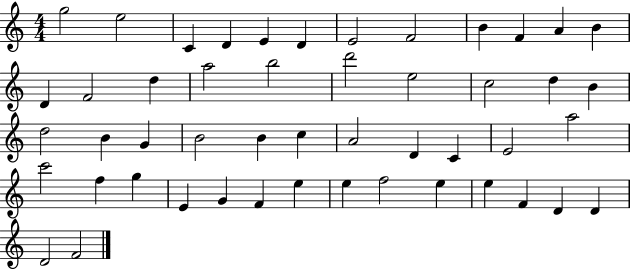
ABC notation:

X:1
T:
M:4/4
L:1/8
K:C
g4 e4 | C2 D2 E2 D2 | E4 F4 | B2 F2 A2 B2 |
D2 F4 d2 | a4 b4 | d'4 e4 | c4 d2 B2 |
d4 B2 G2 | B4 B2 c2 | A4 D2 C2 | E4 a4 |
c'4 f2 g2 | E2 G2 F2 e2 | e2 f4 e2 | e2 F2 D2 D2 |
D4 F4 |]